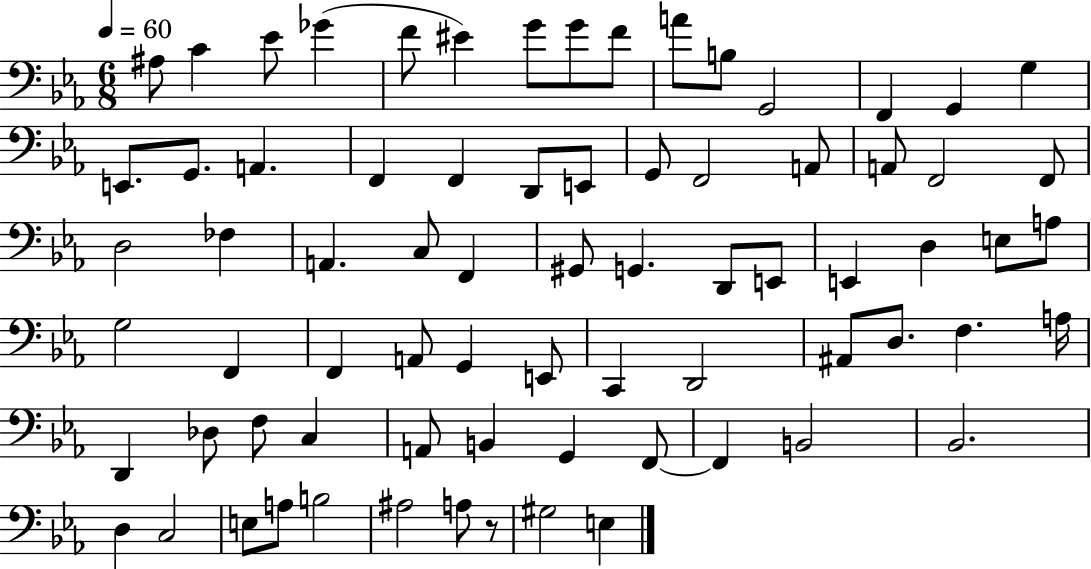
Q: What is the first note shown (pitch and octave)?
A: A#3